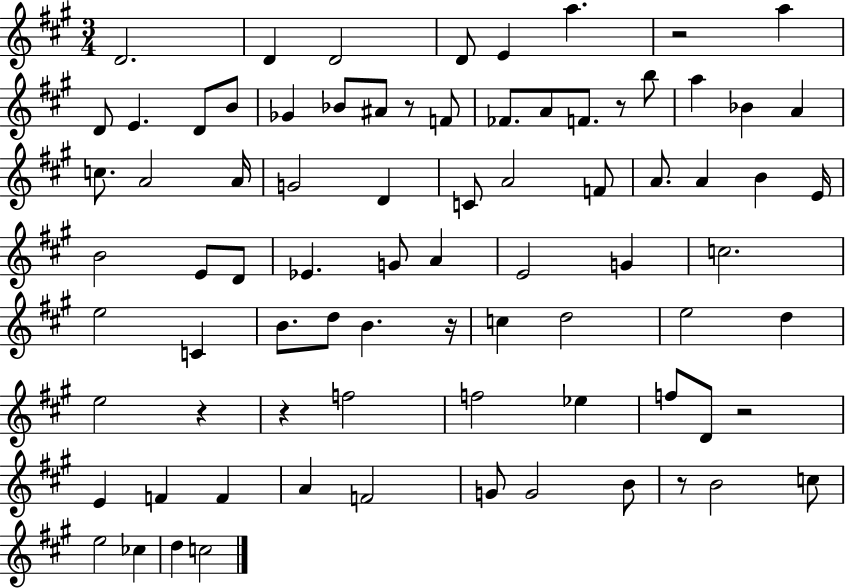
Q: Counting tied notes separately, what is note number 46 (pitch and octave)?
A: B4